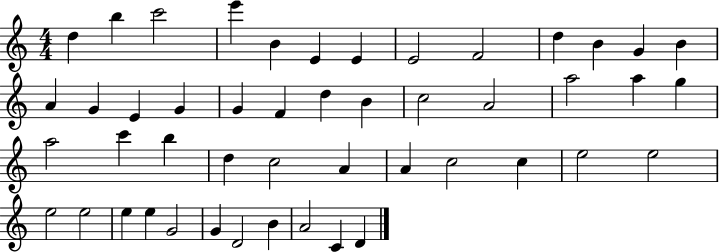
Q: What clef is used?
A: treble